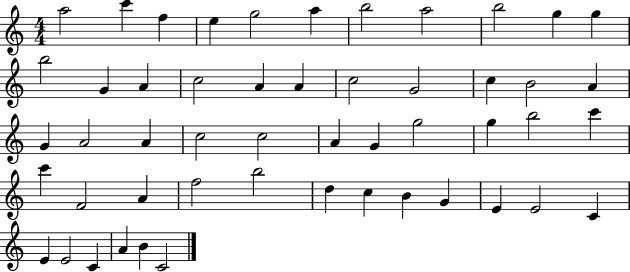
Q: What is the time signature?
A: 4/4